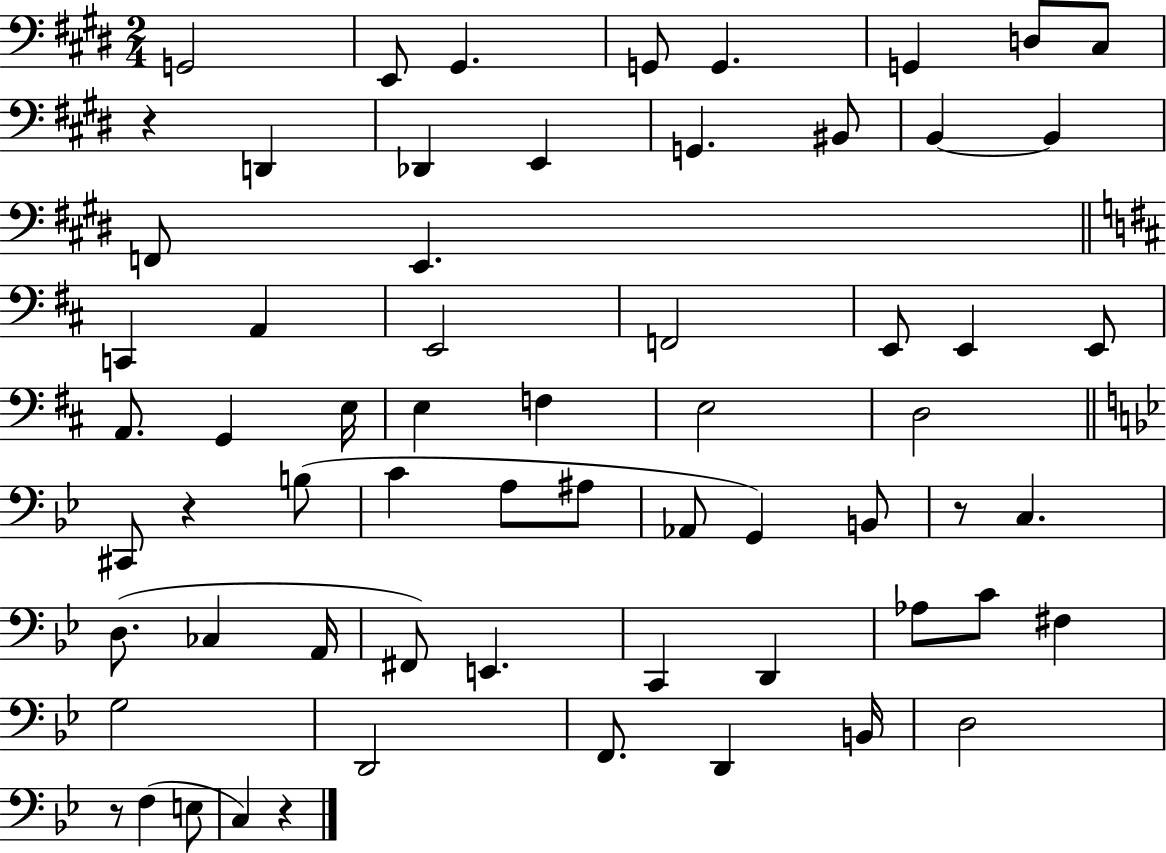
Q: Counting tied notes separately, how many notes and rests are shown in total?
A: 64